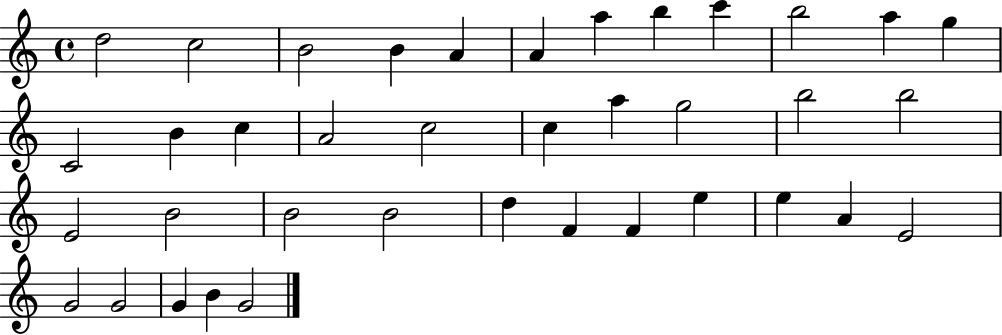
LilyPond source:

{
  \clef treble
  \time 4/4
  \defaultTimeSignature
  \key c \major
  d''2 c''2 | b'2 b'4 a'4 | a'4 a''4 b''4 c'''4 | b''2 a''4 g''4 | \break c'2 b'4 c''4 | a'2 c''2 | c''4 a''4 g''2 | b''2 b''2 | \break e'2 b'2 | b'2 b'2 | d''4 f'4 f'4 e''4 | e''4 a'4 e'2 | \break g'2 g'2 | g'4 b'4 g'2 | \bar "|."
}